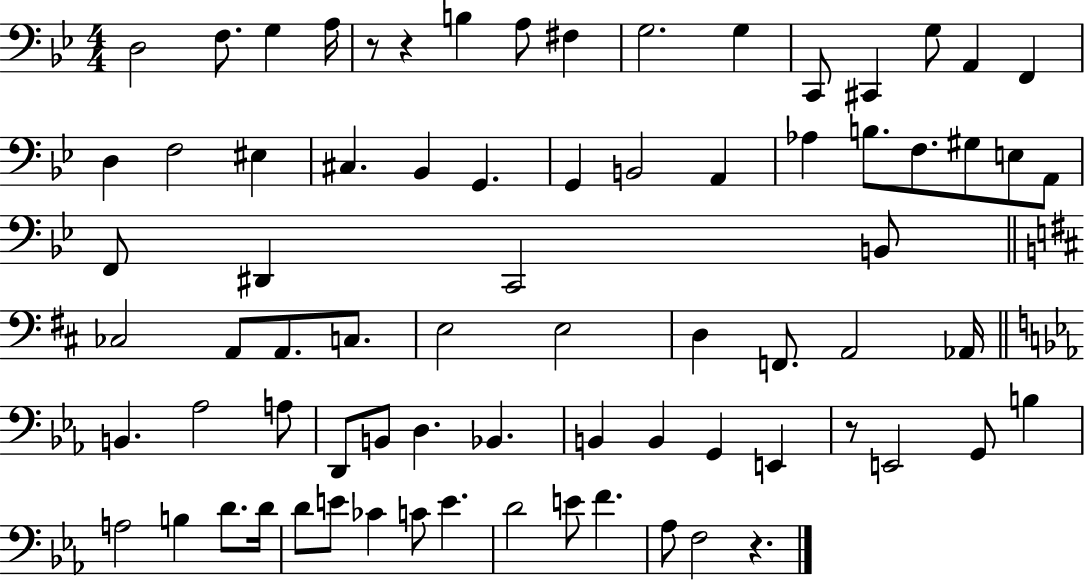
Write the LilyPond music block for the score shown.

{
  \clef bass
  \numericTimeSignature
  \time 4/4
  \key bes \major
  d2 f8. g4 a16 | r8 r4 b4 a8 fis4 | g2. g4 | c,8 cis,4 g8 a,4 f,4 | \break d4 f2 eis4 | cis4. bes,4 g,4. | g,4 b,2 a,4 | aes4 b8. f8. gis8 e8 a,8 | \break f,8 dis,4 c,2 b,8 | \bar "||" \break \key b \minor ces2 a,8 a,8. c8. | e2 e2 | d4 f,8. a,2 aes,16 | \bar "||" \break \key ees \major b,4. aes2 a8 | d,8 b,8 d4. bes,4. | b,4 b,4 g,4 e,4 | r8 e,2 g,8 b4 | \break a2 b4 d'8. d'16 | d'8 e'8 ces'4 c'8 e'4. | d'2 e'8 f'4. | aes8 f2 r4. | \break \bar "|."
}